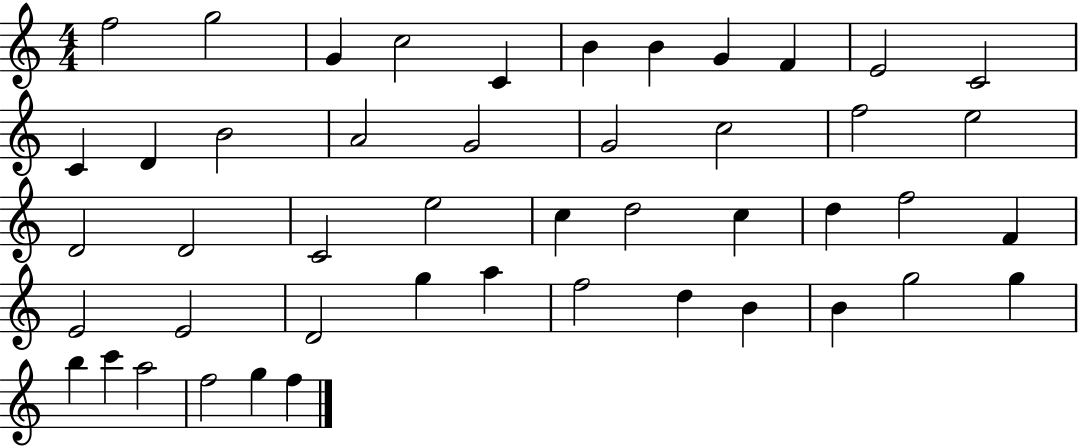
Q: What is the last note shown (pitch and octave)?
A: F5